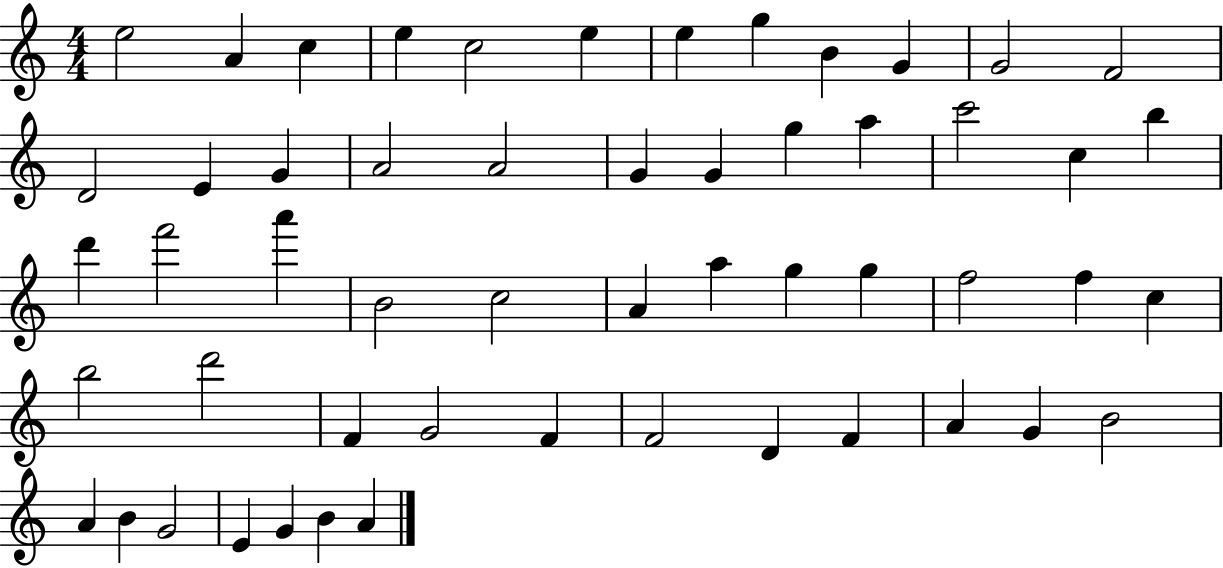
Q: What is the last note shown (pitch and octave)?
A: A4